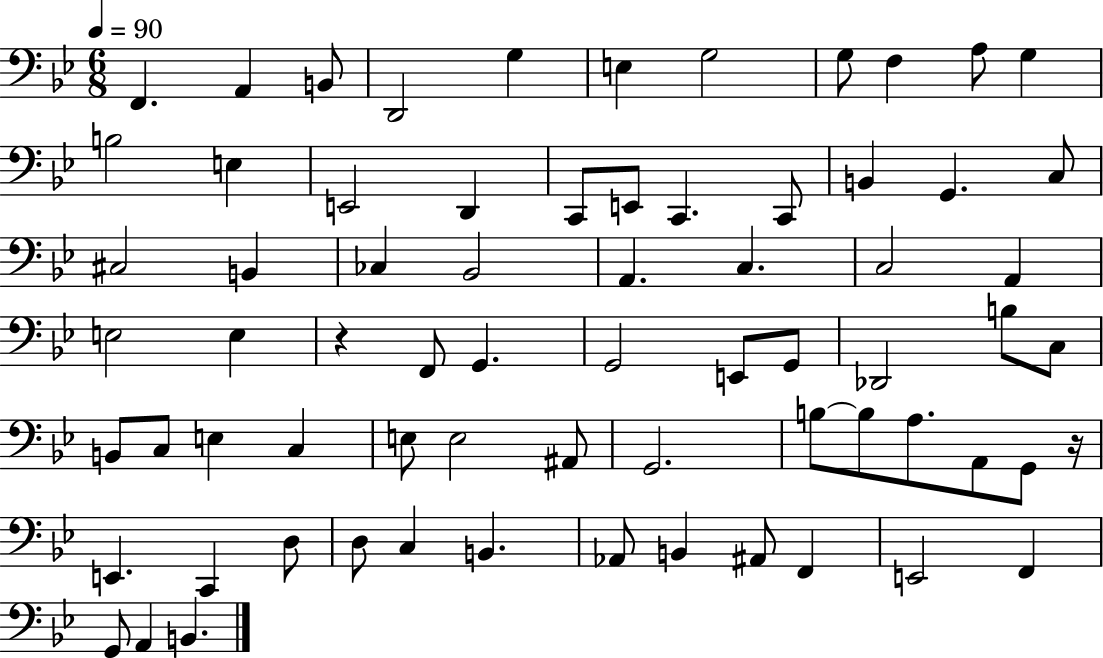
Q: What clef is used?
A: bass